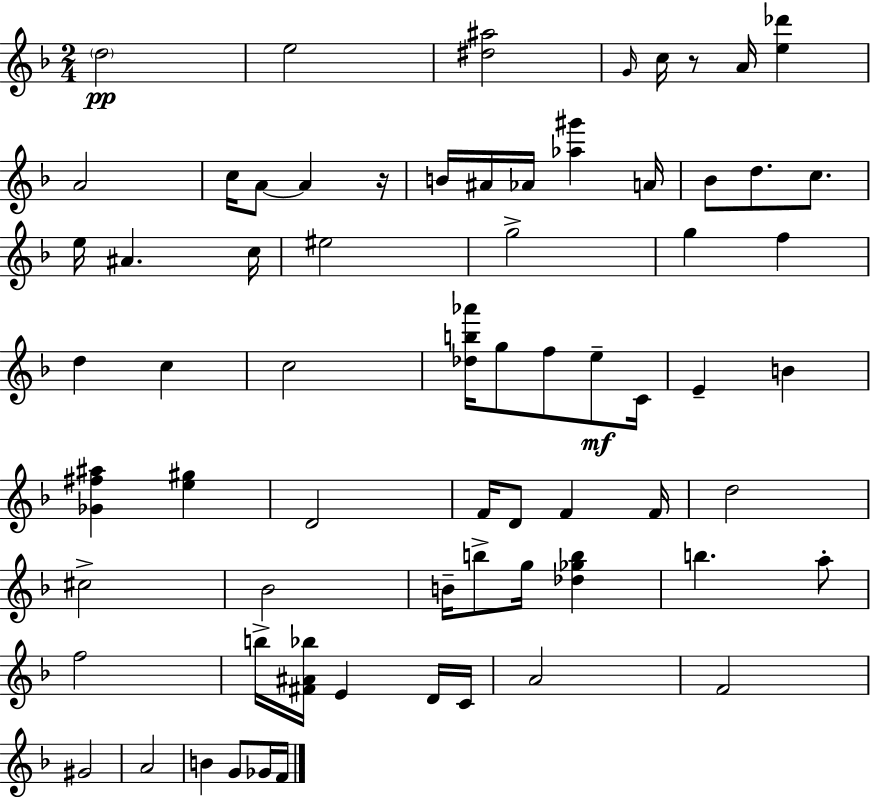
D5/h E5/h [D#5,A#5]/h {G4/s} C5/s R/e A4/s [E5,Db6]/q A4/h C5/s A4/e A4/q R/s B4/s A#4/s Ab4/s [Ab5,G#6]/q A4/s Bb4/e D5/e. C5/e. E5/s A#4/q. C5/s E#5/h G5/h G5/q F5/q D5/q C5/q C5/h [Db5,B5,Ab6]/s G5/e F5/e E5/e C4/s E4/q B4/q [Gb4,F#5,A#5]/q [E5,G#5]/q D4/h F4/s D4/e F4/q F4/s D5/h C#5/h Bb4/h B4/s B5/e G5/s [Db5,Gb5,B5]/q B5/q. A5/e F5/h B5/s [F#4,A#4,Bb5]/s E4/q D4/s C4/s A4/h F4/h G#4/h A4/h B4/q G4/e Gb4/s F4/s